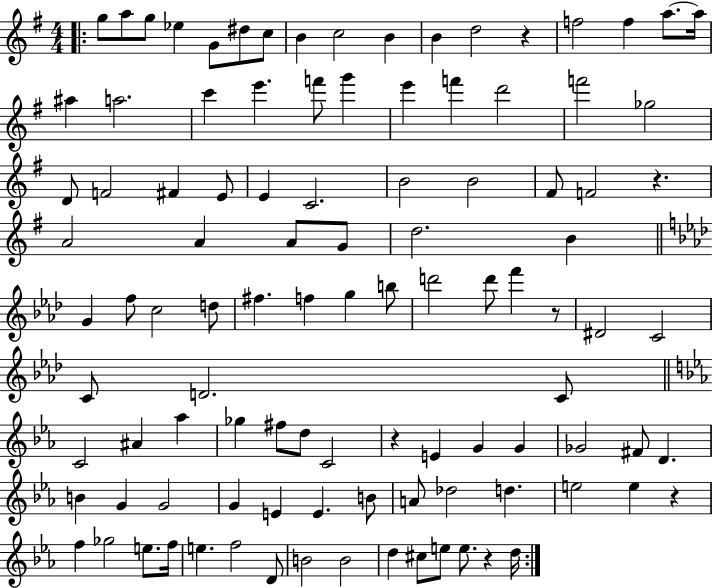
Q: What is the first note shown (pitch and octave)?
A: G5